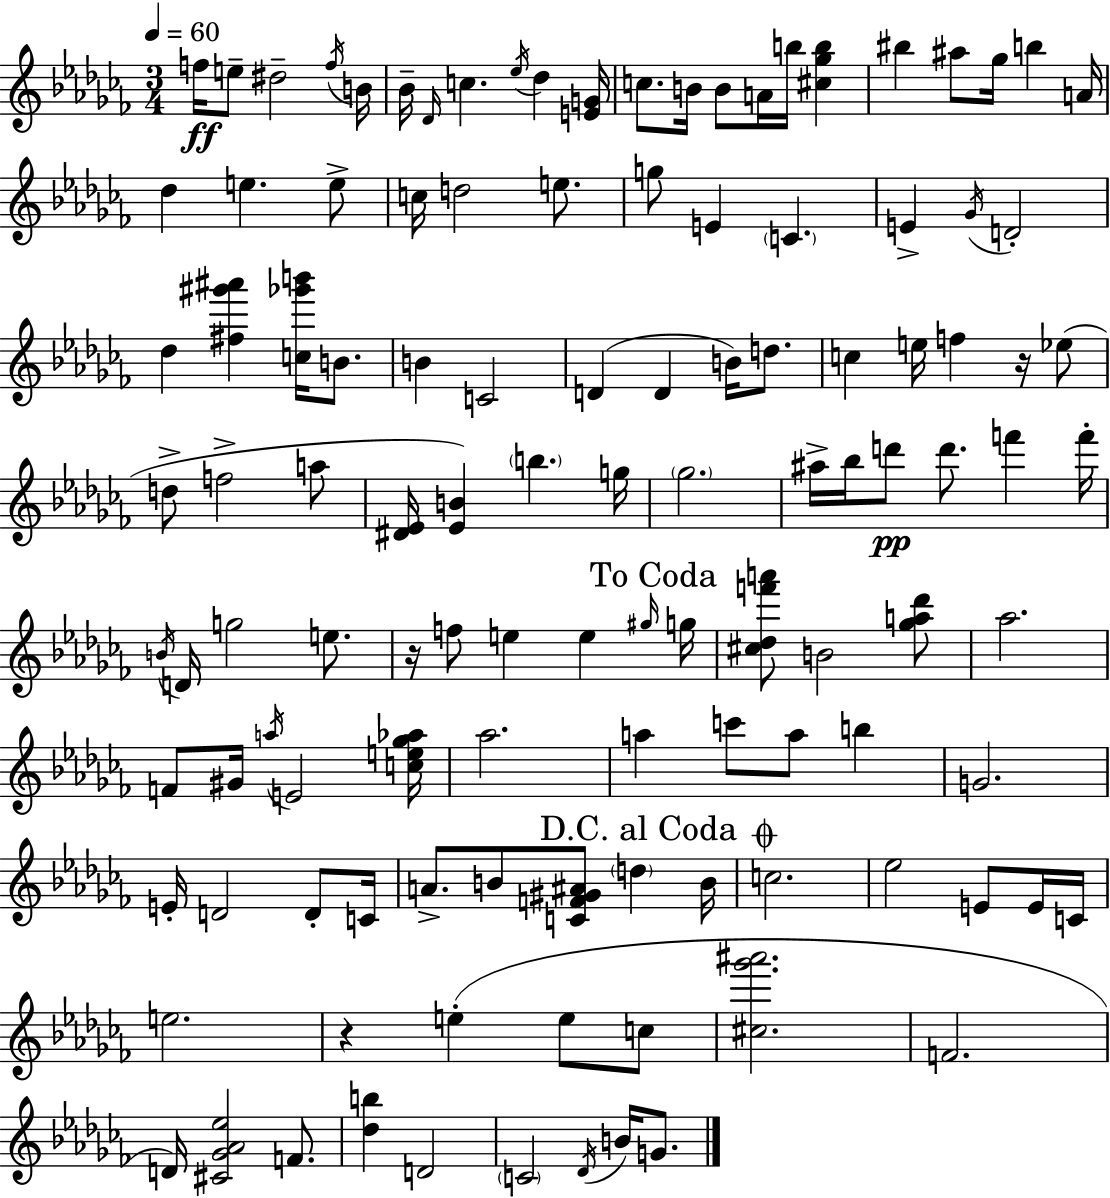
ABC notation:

X:1
T:
M:3/4
L:1/8
Q:1/4=60
K:Abm
!ff!=f/2 !tenuto!=e !tenuto!^d4 {/=f/2} =B/2 | !tenuto!B/2 {D/2} =c3 {/e/2} d2 [=E=G]/2 | =c3/2 =B/2 =B =A/2 =b/2 [^cg=b]2 | ^b2 ^a g/2 =b2 =A/2 |
d2 =e3 !accent!=e | =c/2 =d4 =e3/2 | =g =E2 =C3 | !accent!=E2 {/G/2} .=D4 |
d2 [^f^g'^a']2 [=c_g'=b']/2 =B3/2 | =B2 =C4 | (=D2 =D2 =B/2) =d3/2 | =c2 =e/2 =f2 z/2 (_e |
!accent!=d !accent!=f4 =a | [^DE]/2 [E=B]2) =b3 =g/2 | g6 | !accent!^a/2 b/2 !pp!=d' =d'3/2 =f'2 .=f'/2 |
{/=B/2} =D/2 =g4 =e3/2 | z/2 =f =e2 =e2 {^g/2} =g/2 "^To Coda"| [^cd=f'=a'] =B4 [g=ad'] | a6 |
=F ^G/2 {/=a/2} =E4 [=c=e_g_a]/2 | a6 | =a2 =c' =a =b2 | =G6 |
.=E/2 =D4 .=D =C/2 | !accent!=A3/2 =B [=C=F^G^A] =d2 =B/2 "^D.C. al Coda"| !coda!=c6 | e4 =E =E/2 =C/2 |
=e6 | z2 (.=e2 =e =c | [^cg'^a']6 | =F6 |
=D/2) [^CGAe]4 =F3/2 | [d=b]2 =D4 | =C4 {/D/2} =B/2 =G3/2 |]